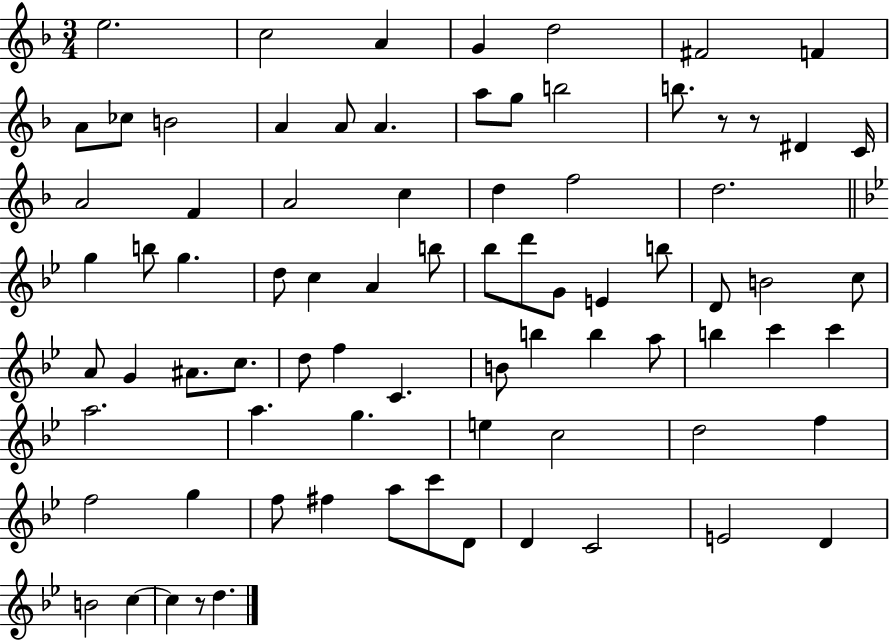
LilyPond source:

{
  \clef treble
  \numericTimeSignature
  \time 3/4
  \key f \major
  e''2. | c''2 a'4 | g'4 d''2 | fis'2 f'4 | \break a'8 ces''8 b'2 | a'4 a'8 a'4. | a''8 g''8 b''2 | b''8. r8 r8 dis'4 c'16 | \break a'2 f'4 | a'2 c''4 | d''4 f''2 | d''2. | \break \bar "||" \break \key g \minor g''4 b''8 g''4. | d''8 c''4 a'4 b''8 | bes''8 d'''8 g'8 e'4 b''8 | d'8 b'2 c''8 | \break a'8 g'4 ais'8. c''8. | d''8 f''4 c'4. | b'8 b''4 b''4 a''8 | b''4 c'''4 c'''4 | \break a''2. | a''4. g''4. | e''4 c''2 | d''2 f''4 | \break f''2 g''4 | f''8 fis''4 a''8 c'''8 d'8 | d'4 c'2 | e'2 d'4 | \break b'2 c''4~ | c''4 r8 d''4. | \bar "|."
}